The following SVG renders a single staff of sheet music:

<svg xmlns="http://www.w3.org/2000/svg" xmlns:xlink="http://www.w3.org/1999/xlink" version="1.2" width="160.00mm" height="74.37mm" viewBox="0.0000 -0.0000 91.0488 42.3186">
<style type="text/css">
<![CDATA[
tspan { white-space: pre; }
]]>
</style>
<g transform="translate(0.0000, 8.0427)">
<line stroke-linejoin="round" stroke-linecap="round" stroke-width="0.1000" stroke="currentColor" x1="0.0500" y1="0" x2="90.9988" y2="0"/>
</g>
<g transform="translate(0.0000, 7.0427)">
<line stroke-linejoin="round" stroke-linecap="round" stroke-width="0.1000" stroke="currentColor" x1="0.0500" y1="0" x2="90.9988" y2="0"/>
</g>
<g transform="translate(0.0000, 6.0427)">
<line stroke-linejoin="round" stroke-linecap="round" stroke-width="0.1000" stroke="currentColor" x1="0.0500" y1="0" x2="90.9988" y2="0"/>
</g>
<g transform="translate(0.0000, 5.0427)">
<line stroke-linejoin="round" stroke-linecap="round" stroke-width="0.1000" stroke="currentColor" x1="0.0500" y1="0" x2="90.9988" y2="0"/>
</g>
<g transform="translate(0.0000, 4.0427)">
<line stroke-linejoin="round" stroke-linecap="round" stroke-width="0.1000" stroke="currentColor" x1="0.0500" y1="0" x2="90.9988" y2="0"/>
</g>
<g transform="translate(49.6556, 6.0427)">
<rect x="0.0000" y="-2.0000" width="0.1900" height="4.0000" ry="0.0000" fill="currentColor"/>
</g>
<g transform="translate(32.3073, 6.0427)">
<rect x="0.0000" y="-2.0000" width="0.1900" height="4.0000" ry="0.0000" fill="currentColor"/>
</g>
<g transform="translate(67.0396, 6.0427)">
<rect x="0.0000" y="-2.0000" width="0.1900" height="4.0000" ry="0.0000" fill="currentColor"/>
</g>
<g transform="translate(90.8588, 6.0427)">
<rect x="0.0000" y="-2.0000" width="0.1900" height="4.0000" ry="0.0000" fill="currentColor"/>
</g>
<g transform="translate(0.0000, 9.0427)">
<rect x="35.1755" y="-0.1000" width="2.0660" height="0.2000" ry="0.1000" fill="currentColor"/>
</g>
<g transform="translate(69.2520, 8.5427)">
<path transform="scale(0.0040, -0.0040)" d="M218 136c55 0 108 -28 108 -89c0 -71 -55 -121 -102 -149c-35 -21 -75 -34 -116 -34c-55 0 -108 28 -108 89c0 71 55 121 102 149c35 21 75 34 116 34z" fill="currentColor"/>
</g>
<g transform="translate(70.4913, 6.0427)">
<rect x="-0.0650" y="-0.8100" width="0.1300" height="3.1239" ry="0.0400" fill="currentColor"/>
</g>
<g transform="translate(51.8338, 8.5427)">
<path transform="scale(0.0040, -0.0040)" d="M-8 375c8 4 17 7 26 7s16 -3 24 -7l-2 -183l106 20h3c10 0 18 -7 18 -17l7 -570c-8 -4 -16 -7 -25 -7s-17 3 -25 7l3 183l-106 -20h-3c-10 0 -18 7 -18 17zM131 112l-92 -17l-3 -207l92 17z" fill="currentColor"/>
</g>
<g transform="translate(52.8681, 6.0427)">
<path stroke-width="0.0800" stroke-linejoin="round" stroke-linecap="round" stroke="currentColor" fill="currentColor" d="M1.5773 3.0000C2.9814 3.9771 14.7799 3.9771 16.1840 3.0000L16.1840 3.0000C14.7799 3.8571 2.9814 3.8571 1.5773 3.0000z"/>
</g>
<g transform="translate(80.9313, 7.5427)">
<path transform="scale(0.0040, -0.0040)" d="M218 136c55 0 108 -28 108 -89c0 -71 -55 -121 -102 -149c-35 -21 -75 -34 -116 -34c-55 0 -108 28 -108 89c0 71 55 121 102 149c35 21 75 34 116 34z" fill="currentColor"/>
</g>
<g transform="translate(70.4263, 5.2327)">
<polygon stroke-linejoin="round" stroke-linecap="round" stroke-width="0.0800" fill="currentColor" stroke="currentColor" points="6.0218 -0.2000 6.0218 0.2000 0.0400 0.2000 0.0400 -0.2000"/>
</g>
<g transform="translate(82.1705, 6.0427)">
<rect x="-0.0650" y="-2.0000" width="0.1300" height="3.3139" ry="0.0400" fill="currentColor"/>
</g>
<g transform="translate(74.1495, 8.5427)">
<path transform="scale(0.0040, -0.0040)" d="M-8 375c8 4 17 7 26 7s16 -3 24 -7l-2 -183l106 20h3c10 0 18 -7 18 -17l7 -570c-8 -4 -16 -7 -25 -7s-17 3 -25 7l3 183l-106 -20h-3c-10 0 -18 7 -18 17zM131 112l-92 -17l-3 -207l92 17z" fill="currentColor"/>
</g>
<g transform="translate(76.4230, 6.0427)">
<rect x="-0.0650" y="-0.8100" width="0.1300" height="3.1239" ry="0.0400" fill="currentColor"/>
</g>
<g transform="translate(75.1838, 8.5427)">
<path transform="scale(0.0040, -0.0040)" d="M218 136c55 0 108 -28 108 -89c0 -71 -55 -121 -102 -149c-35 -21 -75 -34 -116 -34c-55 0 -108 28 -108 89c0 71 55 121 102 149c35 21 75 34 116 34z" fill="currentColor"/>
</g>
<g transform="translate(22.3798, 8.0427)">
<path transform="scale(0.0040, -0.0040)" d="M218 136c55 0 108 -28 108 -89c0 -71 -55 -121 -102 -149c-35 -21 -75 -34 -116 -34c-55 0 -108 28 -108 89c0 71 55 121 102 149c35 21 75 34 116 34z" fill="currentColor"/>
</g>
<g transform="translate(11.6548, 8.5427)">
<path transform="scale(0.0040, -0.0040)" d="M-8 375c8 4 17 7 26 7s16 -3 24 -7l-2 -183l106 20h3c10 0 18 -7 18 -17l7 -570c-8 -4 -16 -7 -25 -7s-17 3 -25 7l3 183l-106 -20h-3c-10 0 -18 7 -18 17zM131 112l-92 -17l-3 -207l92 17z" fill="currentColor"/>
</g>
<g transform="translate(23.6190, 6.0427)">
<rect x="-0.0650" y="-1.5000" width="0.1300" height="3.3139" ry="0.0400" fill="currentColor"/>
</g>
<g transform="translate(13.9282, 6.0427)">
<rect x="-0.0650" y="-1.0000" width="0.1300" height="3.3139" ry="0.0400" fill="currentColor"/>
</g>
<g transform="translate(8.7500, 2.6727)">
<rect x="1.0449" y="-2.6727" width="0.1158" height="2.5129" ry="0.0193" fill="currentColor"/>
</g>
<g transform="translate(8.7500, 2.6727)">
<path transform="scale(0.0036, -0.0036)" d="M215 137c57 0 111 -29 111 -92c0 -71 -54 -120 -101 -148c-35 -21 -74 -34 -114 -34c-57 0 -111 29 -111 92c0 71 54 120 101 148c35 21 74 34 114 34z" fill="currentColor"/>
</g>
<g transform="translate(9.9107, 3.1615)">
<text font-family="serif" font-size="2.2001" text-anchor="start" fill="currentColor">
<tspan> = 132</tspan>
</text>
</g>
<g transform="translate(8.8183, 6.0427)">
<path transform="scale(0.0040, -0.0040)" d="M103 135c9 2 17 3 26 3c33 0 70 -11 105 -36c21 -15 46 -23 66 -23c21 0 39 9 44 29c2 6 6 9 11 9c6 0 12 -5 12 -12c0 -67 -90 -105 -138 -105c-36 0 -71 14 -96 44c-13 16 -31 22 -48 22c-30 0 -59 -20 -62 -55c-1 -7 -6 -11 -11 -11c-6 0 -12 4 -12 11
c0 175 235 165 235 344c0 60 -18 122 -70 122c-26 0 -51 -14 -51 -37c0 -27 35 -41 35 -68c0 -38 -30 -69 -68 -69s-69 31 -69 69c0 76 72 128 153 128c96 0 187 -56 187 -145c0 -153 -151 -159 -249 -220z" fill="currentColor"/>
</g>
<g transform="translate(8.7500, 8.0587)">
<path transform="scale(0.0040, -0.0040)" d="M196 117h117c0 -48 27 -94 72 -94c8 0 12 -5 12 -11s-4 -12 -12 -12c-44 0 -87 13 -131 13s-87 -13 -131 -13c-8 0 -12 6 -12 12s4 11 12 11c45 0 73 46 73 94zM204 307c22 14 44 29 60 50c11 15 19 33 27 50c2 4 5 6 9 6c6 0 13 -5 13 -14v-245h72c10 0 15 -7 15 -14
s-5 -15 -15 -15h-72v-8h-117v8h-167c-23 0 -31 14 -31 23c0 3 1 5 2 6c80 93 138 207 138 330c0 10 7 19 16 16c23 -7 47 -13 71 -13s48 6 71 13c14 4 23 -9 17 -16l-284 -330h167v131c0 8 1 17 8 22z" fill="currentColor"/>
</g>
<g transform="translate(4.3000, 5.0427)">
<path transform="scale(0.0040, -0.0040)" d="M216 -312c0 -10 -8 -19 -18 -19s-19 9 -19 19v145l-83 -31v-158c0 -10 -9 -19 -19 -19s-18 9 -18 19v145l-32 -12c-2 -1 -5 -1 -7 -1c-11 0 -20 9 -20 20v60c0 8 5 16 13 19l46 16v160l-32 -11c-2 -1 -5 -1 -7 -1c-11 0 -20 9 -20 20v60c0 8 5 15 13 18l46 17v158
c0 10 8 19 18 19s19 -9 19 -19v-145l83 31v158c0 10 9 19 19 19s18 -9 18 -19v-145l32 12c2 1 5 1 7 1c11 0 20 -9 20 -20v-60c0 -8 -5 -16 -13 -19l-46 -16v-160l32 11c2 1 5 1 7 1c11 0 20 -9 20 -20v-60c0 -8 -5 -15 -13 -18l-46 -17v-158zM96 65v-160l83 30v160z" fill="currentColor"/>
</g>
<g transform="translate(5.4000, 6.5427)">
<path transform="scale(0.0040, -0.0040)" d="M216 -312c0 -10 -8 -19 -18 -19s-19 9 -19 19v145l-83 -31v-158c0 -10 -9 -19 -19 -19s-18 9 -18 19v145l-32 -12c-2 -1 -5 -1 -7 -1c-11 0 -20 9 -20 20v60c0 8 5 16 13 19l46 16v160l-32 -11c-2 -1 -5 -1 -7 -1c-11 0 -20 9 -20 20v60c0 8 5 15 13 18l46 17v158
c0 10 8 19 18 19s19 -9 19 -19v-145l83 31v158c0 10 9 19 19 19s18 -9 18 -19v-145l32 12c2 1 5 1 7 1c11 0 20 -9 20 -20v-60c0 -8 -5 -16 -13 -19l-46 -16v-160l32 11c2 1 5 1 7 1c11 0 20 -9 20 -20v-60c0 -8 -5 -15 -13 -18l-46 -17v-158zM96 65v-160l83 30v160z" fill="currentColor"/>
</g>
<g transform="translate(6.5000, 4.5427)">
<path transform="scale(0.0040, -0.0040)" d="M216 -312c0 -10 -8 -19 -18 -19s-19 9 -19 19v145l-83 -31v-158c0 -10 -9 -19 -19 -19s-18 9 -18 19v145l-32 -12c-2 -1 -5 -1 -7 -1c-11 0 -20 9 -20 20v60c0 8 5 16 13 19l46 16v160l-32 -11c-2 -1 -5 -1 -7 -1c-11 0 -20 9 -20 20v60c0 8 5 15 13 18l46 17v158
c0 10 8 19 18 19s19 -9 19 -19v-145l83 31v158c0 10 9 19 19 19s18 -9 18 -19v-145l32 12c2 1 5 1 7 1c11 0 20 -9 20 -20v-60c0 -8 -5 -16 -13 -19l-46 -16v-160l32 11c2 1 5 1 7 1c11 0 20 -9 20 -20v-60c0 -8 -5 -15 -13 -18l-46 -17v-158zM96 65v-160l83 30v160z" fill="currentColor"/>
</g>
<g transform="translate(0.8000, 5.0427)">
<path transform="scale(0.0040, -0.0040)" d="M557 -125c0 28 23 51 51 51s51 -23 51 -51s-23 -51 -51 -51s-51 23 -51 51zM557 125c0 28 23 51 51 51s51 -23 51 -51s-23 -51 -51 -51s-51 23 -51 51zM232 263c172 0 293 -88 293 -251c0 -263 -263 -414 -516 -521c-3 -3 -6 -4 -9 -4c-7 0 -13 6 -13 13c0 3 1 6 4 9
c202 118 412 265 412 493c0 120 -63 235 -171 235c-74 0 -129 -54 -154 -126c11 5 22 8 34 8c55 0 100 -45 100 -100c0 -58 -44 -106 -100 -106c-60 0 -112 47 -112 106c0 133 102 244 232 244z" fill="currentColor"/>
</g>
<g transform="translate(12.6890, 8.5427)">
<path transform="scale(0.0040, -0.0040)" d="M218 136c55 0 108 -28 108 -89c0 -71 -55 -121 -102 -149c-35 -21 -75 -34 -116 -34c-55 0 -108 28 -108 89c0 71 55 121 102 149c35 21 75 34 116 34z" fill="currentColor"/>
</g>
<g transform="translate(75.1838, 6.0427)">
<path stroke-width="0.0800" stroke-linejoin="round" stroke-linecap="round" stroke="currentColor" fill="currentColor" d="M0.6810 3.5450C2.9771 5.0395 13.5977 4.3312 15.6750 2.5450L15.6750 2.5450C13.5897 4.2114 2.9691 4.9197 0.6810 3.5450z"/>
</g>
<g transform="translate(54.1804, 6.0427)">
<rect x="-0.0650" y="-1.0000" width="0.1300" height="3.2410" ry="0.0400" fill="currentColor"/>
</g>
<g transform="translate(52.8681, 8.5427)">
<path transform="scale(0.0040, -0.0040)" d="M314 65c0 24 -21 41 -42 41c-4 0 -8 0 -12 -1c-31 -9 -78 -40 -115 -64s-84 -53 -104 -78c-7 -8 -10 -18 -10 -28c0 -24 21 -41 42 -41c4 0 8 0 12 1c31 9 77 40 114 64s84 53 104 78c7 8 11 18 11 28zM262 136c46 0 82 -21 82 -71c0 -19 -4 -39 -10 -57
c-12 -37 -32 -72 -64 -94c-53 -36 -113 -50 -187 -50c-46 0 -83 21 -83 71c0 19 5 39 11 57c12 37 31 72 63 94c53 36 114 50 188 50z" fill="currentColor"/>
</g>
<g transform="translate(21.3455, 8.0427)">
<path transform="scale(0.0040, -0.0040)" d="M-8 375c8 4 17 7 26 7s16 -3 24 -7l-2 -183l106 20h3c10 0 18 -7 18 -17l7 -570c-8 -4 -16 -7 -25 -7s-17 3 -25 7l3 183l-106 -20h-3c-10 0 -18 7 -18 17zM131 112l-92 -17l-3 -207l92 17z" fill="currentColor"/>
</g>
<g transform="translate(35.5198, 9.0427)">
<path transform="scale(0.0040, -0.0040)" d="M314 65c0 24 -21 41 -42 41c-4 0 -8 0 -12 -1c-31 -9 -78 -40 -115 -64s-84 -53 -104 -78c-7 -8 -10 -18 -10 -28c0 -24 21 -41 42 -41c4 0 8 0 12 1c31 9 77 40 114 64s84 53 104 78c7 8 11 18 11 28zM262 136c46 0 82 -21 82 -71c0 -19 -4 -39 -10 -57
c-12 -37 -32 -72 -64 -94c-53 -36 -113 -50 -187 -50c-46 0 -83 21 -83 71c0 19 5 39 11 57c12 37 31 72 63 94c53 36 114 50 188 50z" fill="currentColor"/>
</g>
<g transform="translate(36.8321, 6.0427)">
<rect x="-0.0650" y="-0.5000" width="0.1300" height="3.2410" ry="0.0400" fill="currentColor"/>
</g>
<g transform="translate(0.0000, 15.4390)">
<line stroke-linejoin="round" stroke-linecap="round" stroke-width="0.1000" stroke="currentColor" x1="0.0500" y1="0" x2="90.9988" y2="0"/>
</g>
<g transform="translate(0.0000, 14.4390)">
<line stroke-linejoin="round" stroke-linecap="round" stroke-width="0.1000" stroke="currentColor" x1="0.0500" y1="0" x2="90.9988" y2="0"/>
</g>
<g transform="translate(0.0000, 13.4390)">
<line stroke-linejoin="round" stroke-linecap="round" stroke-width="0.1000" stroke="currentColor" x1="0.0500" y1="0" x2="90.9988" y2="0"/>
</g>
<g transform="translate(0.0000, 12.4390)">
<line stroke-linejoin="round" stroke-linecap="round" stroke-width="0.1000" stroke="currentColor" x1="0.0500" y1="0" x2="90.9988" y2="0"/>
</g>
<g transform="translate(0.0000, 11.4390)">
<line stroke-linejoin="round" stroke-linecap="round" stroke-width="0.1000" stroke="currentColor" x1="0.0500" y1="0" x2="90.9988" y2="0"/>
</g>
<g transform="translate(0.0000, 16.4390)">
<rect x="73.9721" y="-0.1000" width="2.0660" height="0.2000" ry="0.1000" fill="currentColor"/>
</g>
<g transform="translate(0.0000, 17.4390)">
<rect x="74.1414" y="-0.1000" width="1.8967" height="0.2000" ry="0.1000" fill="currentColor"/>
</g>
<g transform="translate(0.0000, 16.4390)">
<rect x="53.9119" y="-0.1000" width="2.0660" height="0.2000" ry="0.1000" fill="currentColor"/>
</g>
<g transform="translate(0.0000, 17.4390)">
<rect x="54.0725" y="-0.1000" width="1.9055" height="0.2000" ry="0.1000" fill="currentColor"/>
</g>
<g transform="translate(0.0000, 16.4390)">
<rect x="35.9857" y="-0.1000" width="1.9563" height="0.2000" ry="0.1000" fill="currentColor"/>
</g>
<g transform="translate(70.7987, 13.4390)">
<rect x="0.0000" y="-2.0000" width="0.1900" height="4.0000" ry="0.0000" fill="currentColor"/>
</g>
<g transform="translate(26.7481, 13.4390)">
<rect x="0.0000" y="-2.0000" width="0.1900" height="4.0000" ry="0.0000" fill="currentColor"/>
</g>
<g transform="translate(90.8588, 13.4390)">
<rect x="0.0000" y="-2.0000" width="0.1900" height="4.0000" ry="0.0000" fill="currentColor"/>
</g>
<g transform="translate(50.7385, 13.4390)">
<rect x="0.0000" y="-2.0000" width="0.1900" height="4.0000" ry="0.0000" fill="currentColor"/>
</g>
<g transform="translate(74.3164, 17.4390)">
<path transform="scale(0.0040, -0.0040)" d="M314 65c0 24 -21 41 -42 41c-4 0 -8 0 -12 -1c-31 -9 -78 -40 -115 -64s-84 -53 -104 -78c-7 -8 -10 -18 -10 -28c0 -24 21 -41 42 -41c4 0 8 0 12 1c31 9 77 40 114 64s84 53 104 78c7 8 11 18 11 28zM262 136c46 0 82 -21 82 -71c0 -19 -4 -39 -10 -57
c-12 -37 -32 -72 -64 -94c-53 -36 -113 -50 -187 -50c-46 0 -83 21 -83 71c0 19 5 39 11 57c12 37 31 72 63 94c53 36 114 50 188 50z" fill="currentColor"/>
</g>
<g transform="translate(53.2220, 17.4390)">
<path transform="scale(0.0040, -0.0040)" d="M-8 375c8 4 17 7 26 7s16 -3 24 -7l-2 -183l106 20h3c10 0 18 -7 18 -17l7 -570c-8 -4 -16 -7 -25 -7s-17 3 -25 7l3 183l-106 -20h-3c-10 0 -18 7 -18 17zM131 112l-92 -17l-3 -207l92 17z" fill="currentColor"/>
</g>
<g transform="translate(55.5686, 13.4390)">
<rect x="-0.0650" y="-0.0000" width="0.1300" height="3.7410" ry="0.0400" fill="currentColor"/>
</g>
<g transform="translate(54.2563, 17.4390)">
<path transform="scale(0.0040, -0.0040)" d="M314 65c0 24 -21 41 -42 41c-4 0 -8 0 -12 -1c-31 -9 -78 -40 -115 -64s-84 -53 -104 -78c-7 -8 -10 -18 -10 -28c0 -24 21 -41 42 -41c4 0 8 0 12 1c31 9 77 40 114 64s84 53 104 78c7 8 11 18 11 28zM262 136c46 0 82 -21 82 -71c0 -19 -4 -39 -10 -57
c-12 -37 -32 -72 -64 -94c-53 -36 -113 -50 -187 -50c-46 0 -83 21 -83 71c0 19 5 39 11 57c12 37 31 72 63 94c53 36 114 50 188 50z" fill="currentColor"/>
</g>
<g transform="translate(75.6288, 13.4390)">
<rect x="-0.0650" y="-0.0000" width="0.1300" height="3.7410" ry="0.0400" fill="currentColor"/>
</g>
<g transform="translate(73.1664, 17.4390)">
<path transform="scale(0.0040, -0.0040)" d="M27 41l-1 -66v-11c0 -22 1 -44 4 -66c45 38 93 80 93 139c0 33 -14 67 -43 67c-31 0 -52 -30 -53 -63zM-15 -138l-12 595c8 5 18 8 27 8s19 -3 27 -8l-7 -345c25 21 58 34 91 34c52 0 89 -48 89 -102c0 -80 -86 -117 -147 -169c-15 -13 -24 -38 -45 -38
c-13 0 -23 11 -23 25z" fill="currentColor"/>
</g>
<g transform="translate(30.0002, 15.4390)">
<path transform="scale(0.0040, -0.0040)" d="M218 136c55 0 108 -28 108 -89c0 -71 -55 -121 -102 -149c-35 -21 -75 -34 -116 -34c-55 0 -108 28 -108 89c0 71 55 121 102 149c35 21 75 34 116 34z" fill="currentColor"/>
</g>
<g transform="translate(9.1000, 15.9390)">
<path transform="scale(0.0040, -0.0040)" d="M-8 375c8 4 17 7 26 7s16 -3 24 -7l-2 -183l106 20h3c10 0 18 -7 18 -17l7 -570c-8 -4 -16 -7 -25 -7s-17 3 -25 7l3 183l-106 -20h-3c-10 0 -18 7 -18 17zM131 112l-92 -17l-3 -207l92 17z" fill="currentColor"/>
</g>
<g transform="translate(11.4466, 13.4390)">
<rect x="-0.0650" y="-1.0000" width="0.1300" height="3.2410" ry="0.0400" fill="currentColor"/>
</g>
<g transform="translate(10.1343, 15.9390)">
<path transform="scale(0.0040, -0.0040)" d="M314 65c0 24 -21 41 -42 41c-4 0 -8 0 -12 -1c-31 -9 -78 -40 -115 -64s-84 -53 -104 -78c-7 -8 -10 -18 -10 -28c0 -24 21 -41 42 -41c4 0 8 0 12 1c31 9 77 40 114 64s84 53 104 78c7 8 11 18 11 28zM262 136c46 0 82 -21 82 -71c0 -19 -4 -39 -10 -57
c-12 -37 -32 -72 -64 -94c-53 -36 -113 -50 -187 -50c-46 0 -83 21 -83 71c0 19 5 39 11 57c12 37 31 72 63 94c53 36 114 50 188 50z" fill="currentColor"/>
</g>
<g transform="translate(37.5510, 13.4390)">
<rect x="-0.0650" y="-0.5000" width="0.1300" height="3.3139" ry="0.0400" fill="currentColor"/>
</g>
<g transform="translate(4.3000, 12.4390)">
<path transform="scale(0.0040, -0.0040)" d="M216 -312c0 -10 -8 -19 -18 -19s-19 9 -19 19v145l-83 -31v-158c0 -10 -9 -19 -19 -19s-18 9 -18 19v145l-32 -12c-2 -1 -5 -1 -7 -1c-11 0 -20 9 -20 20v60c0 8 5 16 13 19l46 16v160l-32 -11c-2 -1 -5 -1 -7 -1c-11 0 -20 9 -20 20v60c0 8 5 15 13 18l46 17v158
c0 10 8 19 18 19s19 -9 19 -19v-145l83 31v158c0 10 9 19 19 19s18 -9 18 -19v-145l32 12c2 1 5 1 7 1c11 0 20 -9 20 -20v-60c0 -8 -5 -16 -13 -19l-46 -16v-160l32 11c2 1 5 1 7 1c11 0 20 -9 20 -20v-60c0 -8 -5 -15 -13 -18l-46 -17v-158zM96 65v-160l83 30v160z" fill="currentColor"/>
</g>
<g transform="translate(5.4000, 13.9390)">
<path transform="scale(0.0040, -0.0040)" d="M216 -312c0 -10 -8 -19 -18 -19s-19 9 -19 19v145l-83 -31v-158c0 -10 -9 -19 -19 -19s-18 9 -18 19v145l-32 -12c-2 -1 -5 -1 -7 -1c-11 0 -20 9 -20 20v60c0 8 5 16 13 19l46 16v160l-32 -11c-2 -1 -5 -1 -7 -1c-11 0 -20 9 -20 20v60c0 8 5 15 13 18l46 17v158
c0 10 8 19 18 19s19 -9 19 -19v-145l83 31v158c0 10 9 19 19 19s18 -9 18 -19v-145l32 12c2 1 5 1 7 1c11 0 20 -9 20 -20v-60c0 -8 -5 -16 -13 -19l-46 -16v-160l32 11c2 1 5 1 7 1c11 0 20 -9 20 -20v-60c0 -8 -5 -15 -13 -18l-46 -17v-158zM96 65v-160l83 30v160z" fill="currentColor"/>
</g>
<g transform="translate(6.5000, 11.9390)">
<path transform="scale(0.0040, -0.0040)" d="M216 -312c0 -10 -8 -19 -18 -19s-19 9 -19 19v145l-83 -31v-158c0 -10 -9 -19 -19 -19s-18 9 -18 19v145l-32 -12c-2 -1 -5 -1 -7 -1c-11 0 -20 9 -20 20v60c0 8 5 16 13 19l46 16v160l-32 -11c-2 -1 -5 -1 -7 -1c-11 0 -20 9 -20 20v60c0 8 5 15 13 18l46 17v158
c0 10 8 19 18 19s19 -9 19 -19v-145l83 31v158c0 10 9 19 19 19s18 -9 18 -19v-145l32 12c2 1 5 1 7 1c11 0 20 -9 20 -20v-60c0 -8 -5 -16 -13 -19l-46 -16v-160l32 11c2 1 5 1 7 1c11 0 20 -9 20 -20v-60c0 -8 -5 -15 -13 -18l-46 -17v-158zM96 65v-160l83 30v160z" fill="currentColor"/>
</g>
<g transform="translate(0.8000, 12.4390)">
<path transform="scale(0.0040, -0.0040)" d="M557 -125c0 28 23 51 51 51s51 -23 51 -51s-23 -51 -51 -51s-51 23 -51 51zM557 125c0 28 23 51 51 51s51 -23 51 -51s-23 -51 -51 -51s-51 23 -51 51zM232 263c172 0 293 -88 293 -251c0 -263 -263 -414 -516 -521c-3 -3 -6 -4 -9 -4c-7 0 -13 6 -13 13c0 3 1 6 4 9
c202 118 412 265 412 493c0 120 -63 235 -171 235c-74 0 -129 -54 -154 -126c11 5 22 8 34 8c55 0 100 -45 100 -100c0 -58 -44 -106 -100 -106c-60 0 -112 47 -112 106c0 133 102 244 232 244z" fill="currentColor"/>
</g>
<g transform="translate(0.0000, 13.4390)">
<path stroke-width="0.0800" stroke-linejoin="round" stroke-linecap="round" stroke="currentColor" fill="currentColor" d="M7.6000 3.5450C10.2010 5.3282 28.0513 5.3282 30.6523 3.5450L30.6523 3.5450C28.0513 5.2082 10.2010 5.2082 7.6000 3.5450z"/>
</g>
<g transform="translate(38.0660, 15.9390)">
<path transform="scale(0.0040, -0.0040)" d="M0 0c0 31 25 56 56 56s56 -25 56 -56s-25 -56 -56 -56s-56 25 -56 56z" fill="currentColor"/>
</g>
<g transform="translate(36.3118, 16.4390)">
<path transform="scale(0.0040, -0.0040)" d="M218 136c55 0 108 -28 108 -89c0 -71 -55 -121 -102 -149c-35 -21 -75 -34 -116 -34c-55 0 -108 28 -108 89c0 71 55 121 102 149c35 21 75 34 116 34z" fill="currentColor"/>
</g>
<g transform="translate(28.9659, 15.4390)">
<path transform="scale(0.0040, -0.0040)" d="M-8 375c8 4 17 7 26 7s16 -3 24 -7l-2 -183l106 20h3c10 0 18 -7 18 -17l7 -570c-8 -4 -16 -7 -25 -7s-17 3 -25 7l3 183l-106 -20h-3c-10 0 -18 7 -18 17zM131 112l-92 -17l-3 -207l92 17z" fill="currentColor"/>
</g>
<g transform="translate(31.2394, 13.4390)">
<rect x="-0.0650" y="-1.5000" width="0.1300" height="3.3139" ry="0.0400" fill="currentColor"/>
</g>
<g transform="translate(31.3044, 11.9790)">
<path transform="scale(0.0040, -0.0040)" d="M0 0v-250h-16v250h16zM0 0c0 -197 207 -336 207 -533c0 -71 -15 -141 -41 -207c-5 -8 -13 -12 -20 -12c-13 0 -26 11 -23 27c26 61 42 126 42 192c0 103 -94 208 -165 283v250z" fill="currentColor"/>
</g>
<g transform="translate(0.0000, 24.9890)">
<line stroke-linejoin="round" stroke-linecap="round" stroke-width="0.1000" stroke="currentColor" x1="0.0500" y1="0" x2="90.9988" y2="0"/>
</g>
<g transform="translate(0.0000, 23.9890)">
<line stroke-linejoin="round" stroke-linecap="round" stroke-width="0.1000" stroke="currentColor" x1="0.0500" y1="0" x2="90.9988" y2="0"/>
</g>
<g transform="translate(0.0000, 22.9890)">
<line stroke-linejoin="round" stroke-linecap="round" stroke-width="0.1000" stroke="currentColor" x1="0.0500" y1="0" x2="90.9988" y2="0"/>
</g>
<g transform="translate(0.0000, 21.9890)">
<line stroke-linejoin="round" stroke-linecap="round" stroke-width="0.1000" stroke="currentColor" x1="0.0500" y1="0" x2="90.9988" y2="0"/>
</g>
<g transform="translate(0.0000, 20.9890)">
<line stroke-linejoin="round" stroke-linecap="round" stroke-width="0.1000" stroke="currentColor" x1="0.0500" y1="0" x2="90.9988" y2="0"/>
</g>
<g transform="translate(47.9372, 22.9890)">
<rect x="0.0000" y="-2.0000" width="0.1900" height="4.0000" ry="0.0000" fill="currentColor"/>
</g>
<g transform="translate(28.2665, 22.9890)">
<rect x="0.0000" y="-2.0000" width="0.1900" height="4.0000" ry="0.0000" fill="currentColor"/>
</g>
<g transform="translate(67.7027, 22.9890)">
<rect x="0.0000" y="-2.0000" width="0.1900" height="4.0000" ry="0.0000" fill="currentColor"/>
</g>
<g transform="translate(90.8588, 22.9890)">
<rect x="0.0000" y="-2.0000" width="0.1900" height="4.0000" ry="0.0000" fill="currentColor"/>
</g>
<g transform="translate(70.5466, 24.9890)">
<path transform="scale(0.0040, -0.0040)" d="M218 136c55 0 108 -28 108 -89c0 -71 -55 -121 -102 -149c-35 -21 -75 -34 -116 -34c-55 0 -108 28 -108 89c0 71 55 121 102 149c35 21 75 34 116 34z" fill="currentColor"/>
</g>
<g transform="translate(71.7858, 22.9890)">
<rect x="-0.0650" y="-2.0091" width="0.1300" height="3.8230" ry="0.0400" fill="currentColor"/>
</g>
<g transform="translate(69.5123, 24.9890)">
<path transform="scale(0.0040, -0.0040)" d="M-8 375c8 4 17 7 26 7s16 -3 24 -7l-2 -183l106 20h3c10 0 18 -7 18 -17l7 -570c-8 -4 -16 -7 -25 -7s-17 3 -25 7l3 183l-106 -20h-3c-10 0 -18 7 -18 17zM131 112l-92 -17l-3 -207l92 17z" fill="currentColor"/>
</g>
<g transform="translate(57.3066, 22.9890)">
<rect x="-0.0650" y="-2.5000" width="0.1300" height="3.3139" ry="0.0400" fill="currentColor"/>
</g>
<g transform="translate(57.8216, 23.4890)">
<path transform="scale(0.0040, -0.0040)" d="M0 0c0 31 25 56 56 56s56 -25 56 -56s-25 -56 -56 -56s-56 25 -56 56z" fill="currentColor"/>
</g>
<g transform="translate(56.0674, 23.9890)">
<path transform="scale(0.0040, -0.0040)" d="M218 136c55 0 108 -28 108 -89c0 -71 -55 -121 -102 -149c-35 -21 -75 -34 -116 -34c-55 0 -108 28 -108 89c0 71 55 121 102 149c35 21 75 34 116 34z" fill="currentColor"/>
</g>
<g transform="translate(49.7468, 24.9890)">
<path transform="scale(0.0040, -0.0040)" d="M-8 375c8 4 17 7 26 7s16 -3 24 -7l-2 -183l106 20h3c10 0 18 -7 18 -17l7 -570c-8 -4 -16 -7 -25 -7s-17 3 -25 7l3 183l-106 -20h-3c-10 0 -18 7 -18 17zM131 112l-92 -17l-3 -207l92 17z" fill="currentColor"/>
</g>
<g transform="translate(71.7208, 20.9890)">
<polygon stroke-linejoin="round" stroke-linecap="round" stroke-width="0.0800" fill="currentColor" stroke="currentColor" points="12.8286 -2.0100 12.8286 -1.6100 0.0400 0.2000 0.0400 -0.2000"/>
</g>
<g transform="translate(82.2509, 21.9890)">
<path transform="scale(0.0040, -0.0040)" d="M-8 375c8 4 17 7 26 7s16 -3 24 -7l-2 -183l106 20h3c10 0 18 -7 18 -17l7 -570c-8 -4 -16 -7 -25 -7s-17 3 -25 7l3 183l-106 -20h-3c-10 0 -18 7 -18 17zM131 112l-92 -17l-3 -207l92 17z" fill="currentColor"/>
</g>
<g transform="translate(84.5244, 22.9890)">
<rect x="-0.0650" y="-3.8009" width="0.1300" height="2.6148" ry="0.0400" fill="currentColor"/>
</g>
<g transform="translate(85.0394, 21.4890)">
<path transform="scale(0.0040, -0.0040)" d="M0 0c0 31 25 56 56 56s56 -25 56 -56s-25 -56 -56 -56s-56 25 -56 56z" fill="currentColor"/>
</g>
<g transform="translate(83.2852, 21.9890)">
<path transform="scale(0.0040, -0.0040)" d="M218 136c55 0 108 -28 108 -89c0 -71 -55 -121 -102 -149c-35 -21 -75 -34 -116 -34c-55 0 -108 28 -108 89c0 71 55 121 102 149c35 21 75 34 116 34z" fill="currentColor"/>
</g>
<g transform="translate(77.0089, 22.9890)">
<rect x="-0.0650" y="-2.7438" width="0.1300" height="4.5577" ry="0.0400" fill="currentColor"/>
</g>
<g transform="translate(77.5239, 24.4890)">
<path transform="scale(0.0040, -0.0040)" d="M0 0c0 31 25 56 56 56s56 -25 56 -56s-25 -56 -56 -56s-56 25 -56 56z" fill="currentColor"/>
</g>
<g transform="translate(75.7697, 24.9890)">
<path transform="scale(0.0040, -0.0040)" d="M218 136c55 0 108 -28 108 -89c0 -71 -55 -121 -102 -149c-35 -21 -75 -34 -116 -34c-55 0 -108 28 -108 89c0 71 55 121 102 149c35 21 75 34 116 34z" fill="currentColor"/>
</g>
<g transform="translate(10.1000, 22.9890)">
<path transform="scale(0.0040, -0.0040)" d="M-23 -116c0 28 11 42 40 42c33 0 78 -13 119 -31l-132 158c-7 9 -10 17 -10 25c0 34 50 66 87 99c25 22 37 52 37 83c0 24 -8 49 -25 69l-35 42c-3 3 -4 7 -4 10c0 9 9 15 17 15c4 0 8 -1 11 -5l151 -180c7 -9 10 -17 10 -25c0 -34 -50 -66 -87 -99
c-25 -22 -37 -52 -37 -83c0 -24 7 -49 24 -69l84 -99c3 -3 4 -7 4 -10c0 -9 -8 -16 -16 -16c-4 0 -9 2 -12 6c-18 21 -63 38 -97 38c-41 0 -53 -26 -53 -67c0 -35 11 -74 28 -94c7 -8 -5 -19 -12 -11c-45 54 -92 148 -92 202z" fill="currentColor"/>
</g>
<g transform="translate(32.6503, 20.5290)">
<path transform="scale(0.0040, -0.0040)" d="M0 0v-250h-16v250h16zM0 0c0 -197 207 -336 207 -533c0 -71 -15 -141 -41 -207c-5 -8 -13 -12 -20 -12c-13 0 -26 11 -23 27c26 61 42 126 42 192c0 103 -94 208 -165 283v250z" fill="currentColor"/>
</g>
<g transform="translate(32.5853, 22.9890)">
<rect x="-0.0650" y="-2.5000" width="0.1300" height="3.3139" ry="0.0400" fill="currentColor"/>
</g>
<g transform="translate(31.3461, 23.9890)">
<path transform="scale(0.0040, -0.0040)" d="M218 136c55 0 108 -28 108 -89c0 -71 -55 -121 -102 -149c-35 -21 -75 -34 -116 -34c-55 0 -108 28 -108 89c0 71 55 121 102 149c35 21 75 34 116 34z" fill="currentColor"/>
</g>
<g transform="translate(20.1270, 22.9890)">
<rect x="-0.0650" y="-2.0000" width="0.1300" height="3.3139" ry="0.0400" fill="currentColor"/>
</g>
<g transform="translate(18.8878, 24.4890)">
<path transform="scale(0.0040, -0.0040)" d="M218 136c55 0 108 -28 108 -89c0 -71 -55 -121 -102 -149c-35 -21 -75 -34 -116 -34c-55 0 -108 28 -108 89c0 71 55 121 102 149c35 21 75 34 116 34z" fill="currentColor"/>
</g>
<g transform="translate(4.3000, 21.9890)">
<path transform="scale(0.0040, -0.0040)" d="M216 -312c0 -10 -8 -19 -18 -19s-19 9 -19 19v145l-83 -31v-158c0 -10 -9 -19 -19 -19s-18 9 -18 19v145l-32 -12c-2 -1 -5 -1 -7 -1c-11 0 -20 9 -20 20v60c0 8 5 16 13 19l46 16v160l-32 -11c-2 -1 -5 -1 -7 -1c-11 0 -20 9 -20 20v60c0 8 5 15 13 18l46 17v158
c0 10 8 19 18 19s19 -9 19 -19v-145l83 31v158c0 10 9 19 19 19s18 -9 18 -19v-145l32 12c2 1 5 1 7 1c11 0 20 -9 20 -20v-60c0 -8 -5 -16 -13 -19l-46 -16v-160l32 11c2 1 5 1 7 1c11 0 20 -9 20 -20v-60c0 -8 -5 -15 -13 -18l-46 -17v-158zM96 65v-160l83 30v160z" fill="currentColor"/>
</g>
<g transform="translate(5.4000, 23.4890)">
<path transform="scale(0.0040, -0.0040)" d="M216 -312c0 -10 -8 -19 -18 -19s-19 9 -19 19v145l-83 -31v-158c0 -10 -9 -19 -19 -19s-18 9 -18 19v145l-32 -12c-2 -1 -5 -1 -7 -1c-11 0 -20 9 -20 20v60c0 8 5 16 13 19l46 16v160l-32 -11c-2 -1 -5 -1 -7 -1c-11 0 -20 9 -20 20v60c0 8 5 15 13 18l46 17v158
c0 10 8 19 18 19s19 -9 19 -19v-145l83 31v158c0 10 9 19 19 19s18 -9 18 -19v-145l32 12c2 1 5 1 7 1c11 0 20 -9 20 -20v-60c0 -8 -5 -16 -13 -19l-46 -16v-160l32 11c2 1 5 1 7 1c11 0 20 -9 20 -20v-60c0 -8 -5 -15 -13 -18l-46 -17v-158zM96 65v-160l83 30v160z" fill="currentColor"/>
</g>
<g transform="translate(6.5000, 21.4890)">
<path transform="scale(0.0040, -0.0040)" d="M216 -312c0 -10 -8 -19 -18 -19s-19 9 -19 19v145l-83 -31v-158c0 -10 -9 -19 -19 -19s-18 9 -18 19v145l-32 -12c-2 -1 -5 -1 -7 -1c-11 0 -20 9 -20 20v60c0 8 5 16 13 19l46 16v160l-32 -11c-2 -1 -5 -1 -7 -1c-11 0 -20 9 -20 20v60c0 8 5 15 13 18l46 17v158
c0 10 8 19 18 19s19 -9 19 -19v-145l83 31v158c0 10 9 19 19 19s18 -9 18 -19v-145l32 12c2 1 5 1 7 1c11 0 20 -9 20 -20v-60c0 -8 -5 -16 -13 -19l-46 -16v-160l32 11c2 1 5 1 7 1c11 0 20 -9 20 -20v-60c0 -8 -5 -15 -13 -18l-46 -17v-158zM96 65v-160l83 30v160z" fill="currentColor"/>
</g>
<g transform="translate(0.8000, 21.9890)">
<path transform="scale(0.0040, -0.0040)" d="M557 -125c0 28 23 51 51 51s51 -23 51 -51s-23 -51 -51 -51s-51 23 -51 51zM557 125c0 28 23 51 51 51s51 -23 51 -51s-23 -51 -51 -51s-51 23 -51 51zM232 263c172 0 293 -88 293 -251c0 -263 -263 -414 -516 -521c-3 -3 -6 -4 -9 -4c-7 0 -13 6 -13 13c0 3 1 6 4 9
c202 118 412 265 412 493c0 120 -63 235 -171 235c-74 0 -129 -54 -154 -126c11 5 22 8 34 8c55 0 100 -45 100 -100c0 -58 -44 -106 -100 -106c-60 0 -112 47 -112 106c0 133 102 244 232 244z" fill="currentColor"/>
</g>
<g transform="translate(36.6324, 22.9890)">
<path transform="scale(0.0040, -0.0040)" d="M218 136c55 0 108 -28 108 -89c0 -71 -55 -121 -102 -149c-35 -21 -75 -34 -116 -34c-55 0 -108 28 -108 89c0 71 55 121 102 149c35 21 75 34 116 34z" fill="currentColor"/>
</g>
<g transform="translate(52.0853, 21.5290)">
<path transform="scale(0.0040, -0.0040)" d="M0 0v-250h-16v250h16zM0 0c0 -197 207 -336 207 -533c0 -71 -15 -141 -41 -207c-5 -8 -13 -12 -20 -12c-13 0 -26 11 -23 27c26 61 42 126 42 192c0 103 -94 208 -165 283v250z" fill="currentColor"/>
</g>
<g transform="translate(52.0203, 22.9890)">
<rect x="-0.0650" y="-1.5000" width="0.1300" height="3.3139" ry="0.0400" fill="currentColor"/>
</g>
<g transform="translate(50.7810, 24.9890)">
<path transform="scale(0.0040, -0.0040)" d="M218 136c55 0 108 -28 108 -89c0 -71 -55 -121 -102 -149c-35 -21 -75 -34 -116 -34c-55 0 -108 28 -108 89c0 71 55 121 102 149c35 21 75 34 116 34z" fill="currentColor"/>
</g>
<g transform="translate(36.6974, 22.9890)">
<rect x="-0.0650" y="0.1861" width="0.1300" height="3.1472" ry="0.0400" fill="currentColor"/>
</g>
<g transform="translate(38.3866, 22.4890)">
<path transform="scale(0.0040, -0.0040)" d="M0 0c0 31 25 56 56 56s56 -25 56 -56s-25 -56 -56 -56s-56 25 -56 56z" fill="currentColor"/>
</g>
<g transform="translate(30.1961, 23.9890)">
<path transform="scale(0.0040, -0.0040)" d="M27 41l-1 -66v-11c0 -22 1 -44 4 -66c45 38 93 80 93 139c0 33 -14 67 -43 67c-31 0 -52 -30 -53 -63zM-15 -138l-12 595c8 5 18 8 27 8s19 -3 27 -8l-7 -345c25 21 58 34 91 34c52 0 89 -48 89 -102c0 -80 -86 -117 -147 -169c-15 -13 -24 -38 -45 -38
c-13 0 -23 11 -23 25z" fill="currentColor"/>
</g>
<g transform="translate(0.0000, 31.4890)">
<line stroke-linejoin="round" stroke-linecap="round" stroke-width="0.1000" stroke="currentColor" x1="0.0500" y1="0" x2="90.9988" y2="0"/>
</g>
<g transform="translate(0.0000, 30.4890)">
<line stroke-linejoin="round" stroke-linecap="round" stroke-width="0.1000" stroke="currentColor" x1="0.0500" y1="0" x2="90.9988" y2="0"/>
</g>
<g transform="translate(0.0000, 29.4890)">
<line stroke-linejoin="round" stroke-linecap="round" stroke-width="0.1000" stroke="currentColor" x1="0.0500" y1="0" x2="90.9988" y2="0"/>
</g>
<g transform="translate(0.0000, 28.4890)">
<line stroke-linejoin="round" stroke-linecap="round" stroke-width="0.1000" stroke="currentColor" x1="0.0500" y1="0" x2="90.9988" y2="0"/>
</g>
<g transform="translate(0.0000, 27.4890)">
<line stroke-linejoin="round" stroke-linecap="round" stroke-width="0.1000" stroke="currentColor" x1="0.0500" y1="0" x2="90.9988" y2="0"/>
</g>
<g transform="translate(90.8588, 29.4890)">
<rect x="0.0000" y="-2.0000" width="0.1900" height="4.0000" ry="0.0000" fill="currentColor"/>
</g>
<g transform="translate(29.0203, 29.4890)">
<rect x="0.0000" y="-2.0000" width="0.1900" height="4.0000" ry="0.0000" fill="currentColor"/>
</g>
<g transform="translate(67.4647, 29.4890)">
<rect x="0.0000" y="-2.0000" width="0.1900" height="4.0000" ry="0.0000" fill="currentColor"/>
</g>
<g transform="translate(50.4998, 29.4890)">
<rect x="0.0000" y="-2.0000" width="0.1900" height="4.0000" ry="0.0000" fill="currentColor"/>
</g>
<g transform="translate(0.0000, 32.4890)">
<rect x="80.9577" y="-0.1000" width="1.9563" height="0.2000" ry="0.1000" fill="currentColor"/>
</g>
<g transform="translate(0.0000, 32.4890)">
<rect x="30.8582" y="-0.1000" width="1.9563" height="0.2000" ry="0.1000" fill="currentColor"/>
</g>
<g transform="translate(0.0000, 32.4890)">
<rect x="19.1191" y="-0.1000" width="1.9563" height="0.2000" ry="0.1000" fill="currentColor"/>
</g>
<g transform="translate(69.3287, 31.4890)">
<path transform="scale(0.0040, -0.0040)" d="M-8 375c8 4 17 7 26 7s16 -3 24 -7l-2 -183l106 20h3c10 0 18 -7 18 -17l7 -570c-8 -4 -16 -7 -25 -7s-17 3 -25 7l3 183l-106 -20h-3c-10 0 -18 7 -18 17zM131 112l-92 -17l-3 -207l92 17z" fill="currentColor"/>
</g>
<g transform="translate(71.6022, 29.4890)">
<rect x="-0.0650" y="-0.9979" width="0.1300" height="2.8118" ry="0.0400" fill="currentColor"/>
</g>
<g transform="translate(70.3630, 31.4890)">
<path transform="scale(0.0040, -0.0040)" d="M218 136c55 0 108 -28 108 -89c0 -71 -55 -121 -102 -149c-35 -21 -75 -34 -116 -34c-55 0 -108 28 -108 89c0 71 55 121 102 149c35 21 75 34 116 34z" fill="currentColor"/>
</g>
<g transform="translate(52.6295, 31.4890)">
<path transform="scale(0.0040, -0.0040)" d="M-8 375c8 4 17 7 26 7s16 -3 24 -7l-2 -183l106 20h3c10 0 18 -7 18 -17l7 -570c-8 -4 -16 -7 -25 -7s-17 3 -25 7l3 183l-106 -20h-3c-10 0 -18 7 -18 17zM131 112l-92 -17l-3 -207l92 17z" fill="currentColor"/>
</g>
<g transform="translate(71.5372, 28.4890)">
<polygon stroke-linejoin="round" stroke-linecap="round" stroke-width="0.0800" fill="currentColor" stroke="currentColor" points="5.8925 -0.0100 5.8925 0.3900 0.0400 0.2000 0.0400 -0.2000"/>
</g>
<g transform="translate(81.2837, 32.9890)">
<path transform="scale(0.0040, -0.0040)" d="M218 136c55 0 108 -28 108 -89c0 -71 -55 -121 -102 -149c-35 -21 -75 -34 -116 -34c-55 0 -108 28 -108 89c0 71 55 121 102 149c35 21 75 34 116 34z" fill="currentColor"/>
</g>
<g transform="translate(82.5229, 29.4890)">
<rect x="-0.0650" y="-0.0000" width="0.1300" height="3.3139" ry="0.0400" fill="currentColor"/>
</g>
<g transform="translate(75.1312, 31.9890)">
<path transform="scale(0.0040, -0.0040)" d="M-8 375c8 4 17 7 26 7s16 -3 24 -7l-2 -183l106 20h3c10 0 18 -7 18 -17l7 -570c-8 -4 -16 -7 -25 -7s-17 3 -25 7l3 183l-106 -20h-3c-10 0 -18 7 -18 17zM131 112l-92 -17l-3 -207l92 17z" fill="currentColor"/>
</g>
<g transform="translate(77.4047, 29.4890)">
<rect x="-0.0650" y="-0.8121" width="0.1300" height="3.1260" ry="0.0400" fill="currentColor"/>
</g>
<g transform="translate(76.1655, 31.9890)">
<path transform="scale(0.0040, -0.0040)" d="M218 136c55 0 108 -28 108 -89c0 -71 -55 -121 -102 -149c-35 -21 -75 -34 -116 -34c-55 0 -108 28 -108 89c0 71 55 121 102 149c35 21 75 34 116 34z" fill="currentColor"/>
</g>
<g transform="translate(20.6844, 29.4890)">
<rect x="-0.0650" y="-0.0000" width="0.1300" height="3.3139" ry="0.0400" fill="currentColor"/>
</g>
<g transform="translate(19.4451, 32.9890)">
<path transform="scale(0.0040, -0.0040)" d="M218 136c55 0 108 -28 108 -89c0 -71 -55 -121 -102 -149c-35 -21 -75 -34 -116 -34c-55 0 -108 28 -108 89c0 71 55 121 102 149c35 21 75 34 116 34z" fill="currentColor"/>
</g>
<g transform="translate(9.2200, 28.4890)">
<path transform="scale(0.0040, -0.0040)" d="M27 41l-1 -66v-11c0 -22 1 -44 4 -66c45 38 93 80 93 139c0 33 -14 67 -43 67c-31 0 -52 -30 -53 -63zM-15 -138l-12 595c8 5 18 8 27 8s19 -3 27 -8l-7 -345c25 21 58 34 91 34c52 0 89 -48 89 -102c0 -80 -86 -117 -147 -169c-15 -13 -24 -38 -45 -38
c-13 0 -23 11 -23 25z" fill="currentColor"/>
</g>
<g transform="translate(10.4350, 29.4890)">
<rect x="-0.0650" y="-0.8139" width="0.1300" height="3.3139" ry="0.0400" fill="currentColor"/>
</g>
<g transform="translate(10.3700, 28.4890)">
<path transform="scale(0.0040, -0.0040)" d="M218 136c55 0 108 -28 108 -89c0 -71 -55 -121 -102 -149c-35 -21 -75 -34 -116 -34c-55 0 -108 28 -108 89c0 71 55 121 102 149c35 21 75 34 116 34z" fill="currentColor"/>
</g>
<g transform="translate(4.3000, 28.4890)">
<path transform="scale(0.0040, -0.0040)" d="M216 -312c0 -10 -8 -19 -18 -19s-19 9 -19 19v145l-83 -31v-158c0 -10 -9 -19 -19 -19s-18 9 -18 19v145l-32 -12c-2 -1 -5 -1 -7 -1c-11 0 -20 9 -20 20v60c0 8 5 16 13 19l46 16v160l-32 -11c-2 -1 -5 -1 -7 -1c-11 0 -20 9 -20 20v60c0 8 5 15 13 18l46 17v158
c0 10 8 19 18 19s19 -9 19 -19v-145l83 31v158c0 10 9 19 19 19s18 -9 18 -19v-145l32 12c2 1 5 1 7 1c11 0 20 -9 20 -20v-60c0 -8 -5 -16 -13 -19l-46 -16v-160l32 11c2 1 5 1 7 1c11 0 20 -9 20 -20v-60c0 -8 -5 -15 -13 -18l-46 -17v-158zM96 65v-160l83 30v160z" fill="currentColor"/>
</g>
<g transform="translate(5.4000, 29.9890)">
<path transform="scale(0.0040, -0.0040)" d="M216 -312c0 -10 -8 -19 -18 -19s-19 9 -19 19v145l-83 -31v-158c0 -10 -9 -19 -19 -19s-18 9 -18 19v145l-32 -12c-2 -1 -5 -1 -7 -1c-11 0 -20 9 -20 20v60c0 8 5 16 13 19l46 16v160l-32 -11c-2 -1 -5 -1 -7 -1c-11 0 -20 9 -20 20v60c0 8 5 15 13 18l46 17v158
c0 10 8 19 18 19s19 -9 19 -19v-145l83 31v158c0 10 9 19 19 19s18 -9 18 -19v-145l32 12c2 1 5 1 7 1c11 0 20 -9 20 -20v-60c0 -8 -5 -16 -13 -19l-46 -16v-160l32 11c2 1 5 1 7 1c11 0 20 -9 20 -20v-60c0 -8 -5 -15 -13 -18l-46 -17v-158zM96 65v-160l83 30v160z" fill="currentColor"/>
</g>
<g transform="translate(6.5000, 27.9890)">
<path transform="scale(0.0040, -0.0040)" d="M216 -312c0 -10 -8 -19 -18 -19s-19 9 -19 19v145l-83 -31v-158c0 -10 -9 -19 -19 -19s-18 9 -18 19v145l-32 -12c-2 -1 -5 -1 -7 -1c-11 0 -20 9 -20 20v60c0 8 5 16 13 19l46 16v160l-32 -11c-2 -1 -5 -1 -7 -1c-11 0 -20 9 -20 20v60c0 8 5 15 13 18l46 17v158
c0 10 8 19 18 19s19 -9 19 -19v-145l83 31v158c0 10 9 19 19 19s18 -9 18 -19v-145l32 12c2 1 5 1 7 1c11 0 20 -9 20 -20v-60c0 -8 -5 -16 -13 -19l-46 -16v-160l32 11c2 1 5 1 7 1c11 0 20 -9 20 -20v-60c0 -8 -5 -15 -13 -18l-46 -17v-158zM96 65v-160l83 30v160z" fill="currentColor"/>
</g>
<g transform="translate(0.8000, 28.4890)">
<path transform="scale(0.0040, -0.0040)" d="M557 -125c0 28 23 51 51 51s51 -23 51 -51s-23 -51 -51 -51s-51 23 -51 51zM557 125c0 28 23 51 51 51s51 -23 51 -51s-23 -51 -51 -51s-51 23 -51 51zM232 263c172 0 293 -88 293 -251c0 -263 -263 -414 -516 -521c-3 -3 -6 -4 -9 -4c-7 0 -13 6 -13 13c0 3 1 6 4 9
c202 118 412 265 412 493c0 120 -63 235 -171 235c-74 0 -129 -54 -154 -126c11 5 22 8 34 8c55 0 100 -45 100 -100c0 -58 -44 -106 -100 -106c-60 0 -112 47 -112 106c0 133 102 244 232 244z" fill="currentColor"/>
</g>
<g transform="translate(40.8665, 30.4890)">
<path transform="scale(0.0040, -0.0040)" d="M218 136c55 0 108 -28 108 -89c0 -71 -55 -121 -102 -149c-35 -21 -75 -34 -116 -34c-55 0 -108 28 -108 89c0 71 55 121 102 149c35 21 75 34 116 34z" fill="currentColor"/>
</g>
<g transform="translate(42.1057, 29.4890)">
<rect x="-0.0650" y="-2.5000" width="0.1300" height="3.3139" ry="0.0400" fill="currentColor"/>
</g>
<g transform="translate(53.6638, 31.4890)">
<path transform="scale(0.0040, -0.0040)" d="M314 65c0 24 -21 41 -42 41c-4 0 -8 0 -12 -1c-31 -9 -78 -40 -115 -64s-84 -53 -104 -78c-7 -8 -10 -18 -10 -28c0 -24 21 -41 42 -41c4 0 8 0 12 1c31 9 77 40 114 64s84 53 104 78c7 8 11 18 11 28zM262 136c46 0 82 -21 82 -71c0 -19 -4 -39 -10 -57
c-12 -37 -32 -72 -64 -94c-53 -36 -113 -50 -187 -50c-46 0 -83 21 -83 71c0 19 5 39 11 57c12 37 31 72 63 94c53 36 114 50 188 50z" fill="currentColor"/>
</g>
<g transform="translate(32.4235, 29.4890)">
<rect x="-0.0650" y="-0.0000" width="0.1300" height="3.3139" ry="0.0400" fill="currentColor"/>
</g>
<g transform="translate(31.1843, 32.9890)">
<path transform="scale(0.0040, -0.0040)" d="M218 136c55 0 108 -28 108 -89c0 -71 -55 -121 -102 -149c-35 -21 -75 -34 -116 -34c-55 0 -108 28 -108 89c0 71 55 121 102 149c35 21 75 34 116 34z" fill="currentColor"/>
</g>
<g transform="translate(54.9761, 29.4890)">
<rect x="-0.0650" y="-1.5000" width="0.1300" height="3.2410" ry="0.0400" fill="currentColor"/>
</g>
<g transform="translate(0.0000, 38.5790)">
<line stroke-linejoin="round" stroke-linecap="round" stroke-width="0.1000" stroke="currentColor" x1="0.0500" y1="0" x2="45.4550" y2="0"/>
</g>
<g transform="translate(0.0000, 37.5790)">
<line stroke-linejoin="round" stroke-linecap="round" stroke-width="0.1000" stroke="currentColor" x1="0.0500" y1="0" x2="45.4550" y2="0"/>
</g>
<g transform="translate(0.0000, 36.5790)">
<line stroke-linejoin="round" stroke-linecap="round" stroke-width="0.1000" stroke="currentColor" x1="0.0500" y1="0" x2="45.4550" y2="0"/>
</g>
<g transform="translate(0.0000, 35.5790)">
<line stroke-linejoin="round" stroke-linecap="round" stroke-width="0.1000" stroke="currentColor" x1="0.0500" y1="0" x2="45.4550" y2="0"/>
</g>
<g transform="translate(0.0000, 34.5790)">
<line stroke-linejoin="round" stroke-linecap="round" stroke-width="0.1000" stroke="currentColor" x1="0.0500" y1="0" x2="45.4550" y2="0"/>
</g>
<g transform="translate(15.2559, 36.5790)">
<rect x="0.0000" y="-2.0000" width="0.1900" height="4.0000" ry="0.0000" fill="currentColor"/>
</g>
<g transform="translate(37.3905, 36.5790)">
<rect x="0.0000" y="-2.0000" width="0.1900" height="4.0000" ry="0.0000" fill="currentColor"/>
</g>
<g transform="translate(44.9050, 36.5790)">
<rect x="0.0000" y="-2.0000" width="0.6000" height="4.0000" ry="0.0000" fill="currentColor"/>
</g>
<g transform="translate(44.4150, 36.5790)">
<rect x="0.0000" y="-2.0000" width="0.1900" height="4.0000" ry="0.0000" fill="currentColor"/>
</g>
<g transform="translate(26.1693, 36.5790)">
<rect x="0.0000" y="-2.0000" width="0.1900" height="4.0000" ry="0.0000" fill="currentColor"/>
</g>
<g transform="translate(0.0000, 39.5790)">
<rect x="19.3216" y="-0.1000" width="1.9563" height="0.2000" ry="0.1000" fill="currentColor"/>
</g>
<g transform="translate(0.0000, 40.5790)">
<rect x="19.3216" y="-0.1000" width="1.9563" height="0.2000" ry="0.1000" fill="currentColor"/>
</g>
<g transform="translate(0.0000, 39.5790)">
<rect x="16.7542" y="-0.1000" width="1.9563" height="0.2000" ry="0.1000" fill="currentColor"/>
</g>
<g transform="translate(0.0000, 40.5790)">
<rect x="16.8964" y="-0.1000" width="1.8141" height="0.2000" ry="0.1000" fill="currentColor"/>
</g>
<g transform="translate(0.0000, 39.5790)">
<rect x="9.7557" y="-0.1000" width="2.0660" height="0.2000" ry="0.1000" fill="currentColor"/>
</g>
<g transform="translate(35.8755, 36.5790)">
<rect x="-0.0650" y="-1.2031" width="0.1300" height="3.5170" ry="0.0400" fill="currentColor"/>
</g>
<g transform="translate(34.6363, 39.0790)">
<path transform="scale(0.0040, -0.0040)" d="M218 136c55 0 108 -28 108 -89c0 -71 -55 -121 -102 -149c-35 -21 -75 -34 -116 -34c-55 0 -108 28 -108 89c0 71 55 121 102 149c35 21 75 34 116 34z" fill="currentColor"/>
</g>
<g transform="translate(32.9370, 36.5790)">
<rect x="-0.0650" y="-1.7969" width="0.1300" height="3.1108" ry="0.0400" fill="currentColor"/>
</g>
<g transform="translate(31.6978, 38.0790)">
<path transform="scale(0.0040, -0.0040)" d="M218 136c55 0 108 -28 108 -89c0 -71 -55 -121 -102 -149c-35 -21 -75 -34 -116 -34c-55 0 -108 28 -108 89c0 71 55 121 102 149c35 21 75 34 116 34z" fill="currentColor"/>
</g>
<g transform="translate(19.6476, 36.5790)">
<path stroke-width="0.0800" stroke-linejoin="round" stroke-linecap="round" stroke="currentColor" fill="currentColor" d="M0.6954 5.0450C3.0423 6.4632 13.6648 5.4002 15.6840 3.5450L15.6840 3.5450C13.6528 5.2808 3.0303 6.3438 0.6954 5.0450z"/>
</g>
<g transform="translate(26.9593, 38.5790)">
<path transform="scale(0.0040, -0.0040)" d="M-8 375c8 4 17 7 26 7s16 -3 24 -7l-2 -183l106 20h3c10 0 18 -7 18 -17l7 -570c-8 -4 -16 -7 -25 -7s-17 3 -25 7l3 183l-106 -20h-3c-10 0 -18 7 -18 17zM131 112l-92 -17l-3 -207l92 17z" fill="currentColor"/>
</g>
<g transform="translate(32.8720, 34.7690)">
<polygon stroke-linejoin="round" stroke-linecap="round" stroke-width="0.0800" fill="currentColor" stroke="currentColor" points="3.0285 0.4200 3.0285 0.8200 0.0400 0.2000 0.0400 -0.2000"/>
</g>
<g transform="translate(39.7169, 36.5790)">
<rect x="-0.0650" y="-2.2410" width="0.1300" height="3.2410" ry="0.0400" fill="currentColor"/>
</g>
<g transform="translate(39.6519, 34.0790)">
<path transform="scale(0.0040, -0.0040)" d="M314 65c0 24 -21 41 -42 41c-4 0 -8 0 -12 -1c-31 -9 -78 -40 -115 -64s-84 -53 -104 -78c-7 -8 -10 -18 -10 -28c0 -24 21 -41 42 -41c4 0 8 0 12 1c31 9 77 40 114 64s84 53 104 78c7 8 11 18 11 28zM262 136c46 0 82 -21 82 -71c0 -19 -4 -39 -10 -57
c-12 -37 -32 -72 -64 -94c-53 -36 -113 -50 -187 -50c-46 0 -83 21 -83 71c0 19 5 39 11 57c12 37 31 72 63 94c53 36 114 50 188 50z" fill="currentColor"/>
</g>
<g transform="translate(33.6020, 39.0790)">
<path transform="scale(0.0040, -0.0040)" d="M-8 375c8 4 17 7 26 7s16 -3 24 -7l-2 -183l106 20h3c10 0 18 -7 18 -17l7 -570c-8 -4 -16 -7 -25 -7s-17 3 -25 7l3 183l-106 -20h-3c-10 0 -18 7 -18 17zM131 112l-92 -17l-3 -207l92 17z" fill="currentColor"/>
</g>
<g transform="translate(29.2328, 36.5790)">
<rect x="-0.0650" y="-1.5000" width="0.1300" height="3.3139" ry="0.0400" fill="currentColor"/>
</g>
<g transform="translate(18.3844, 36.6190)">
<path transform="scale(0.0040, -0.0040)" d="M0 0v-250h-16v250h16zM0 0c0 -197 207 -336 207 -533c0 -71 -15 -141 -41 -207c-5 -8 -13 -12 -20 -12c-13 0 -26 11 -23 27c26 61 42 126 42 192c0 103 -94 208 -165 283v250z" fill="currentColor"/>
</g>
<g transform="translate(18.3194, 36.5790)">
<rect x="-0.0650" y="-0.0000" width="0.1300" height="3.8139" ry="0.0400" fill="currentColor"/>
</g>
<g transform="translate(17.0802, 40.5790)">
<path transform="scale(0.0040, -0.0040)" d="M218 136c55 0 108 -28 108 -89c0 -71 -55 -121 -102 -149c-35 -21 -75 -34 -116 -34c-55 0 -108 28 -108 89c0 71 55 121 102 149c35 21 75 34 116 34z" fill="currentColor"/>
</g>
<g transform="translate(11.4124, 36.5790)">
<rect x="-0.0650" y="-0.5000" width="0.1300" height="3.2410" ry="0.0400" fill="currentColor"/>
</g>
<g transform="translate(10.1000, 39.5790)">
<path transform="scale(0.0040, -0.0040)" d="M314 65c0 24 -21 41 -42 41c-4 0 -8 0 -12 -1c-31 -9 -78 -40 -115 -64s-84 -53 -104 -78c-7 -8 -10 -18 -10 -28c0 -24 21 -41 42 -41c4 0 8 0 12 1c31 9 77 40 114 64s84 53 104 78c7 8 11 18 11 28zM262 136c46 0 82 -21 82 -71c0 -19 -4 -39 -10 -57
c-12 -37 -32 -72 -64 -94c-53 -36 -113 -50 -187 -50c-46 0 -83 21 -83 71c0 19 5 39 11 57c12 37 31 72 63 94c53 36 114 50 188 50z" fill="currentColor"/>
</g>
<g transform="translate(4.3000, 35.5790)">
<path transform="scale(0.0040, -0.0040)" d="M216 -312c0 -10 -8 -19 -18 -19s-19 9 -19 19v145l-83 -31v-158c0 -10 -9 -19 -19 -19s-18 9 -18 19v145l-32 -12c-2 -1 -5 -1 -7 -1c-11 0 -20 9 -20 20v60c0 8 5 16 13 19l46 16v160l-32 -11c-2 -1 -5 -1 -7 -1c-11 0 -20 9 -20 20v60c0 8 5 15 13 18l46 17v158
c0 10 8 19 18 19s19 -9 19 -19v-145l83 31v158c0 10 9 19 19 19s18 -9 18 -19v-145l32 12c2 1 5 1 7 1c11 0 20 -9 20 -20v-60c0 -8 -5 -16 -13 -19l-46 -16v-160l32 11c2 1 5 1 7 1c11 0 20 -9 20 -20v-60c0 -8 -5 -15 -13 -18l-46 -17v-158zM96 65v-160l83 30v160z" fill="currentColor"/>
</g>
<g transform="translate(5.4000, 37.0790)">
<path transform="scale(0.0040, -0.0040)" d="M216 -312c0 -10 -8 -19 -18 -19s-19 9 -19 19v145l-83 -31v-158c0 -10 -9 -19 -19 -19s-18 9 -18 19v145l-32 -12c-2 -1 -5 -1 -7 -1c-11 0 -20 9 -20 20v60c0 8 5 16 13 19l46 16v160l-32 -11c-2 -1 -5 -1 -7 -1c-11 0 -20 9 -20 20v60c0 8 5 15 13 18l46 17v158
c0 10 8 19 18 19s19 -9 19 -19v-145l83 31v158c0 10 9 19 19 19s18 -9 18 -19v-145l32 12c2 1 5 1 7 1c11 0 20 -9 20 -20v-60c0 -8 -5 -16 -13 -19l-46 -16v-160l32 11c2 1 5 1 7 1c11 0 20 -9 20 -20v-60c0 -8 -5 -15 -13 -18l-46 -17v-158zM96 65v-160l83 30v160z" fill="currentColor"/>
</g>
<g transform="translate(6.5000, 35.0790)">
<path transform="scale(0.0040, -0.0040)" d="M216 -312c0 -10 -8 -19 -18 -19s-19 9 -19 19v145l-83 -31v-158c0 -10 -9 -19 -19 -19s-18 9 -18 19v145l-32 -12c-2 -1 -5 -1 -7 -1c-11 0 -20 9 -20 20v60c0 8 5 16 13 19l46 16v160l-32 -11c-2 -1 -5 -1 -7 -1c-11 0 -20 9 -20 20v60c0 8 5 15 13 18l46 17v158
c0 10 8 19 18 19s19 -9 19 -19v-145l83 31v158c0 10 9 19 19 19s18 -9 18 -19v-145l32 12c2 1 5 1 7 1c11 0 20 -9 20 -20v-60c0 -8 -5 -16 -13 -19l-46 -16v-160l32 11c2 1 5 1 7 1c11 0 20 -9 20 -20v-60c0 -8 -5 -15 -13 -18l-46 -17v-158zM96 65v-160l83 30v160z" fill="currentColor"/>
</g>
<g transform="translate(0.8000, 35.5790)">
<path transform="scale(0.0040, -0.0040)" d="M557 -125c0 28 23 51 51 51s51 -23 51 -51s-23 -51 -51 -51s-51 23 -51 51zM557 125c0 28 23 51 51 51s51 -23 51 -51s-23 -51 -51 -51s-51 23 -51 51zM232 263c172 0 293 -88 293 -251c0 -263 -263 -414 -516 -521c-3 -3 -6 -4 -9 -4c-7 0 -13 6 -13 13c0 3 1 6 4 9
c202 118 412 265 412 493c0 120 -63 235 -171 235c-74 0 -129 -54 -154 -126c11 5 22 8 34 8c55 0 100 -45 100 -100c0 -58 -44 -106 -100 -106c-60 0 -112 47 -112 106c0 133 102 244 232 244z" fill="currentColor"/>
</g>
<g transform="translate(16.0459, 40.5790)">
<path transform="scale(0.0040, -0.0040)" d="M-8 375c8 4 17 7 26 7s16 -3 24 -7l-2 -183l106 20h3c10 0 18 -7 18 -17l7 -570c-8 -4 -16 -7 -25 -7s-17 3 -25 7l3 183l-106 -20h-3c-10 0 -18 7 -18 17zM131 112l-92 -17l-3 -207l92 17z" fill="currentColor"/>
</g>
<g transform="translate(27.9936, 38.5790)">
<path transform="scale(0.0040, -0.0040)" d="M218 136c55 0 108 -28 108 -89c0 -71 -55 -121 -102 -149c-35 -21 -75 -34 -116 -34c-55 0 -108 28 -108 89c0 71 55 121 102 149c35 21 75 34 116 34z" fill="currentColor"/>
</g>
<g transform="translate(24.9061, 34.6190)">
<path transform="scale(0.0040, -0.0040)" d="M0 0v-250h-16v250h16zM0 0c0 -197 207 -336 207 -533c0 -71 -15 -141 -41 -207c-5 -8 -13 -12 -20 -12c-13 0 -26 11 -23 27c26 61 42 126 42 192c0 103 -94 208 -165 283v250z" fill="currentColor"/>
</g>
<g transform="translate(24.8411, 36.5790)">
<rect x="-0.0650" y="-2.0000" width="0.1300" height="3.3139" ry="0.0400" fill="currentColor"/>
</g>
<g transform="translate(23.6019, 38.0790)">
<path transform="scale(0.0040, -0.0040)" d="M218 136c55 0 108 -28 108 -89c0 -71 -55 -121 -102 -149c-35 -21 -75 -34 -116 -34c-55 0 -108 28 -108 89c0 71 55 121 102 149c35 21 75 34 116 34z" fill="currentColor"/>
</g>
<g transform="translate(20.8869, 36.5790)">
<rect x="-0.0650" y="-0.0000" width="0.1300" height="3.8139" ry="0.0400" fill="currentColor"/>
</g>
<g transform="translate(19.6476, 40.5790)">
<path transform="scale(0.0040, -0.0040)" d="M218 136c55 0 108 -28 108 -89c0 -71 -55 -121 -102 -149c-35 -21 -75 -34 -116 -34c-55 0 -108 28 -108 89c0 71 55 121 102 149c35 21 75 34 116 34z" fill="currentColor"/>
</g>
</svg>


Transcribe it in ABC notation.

X:1
T:
M:2/4
L:1/8
Q:1/4=132
K:A clef=bass
=F,,2 =G,,2 | E,,4 | =F,,4- | =F,, (=F,, A,,2 |
=F,,4 | =G,,) E,,3 | =C,,4 | _C,,4 |
z2 A,,2 | _B,, D,3 | =G,, B,,3 | =G,, =G,,3/2 =F,3/2 |
_F,2 D,,2 | D,,2 B,,2 | =G,,4 | =G,, =F,, D,,2 |
E,,4 | =C,, (=C,,2 A,, | =G,,2 A,, =F,,) | B,4 |]